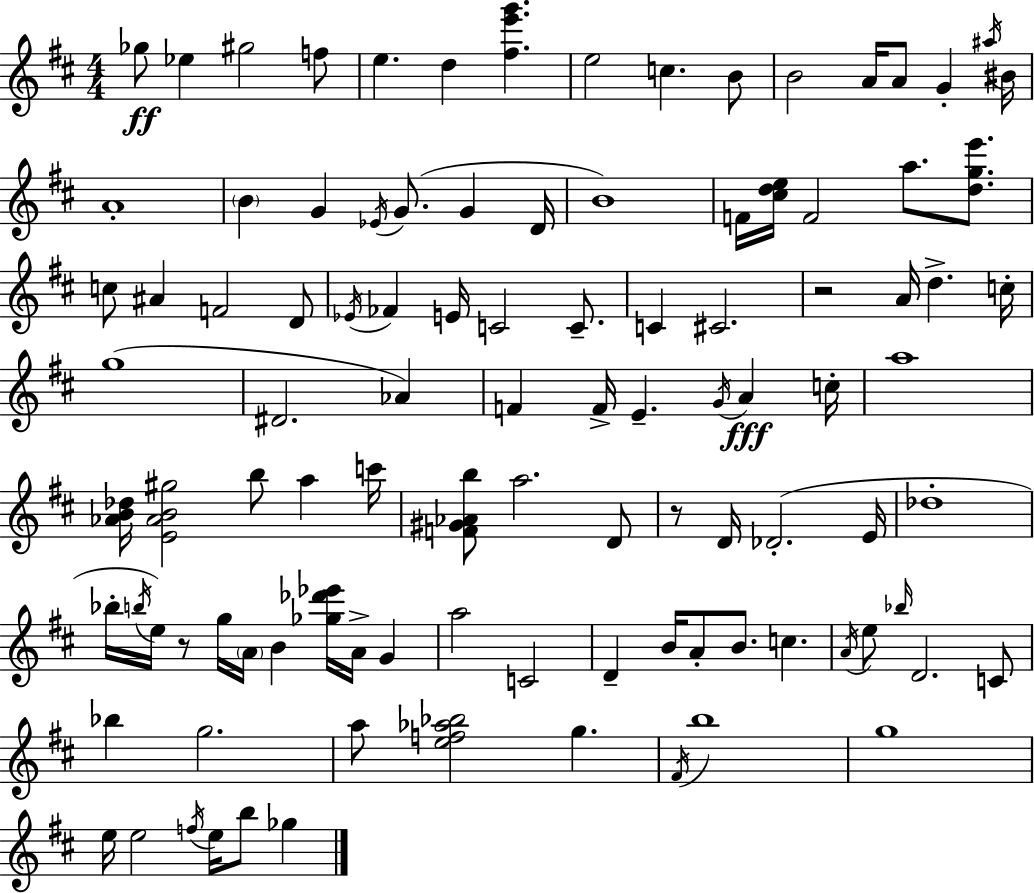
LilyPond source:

{
  \clef treble
  \numericTimeSignature
  \time 4/4
  \key d \major
  ges''8\ff ees''4 gis''2 f''8 | e''4. d''4 <fis'' e''' g'''>4. | e''2 c''4. b'8 | b'2 a'16 a'8 g'4-. \acciaccatura { ais''16 } bis'16 | \break a'1-. | \parenthesize b'4 g'4 \acciaccatura { ees'16 } g'8.( g'4 d'16 | b'1) | f'16 <cis'' d'' e''>16 f'2 a''8. <d'' g'' e'''>8. | \break c''8 ais'4 f'2 d'8 | \acciaccatura { ees'16 } fes'4 e'16 c'2 c'8.-- | c'4 cis'2. | r2 a'16 d''4.-> c''16-. | \break g''1( | dis'2. aes'4) | f'4 f'16-> e'4.-- \acciaccatura { g'16 } a'4\fff c''16-. | a''1 | \break <aes' b' des''>16 <e' aes' b' gis''>2 b''8 a''4 c'''16 | <f' gis' aes' b''>8 a''2. d'8 | r8 d'16 des'2.-.( e'16 | des''1-. | \break bes''16-. \acciaccatura { b''16 } e''16) r8 g''16 \parenthesize a'16 b'4 <ges'' des''' ees'''>16 a'16-> g'4 | a''2 c'2 | d'4-- b'16 a'8-. b'8. c''4. | \acciaccatura { a'16 } e''8 \grace { bes''16 } d'2. c'8 | \break bes''4 g''2. | a''8 <e'' f'' aes'' bes''>2 g''4. | \acciaccatura { fis'16 } b''1 | g''1 | \break e''16 e''2 \acciaccatura { f''16 } e''16 b''8 ges''4 | \bar "|."
}